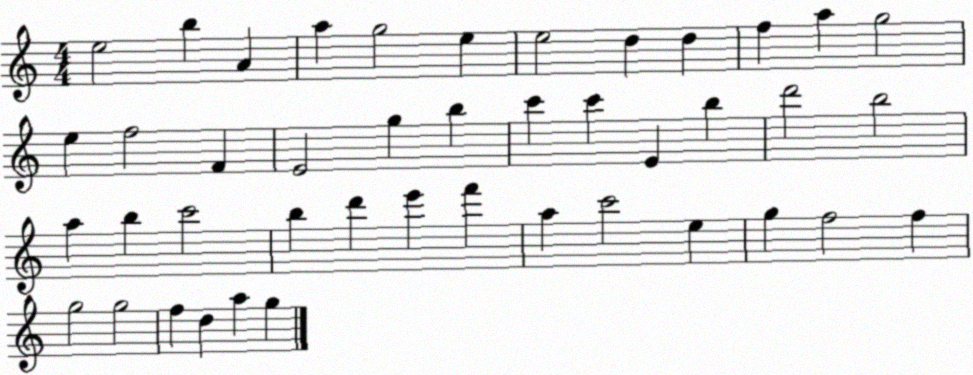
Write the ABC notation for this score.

X:1
T:
M:4/4
L:1/8
K:C
e4 b2 A2 | a2 g4 e2 | e4 d2 d2 | f2 a2 g4 |
e2 f4 F2 | E4 g2 b2 | c'2 c'2 E2 b2 | d'4 b4 |
a2 b2 c'4 | b2 d'2 e'2 f'2 | a2 c'4 e2 | g2 f4 f2 |
g4 g4 | f2 d2 a2 g2 |]